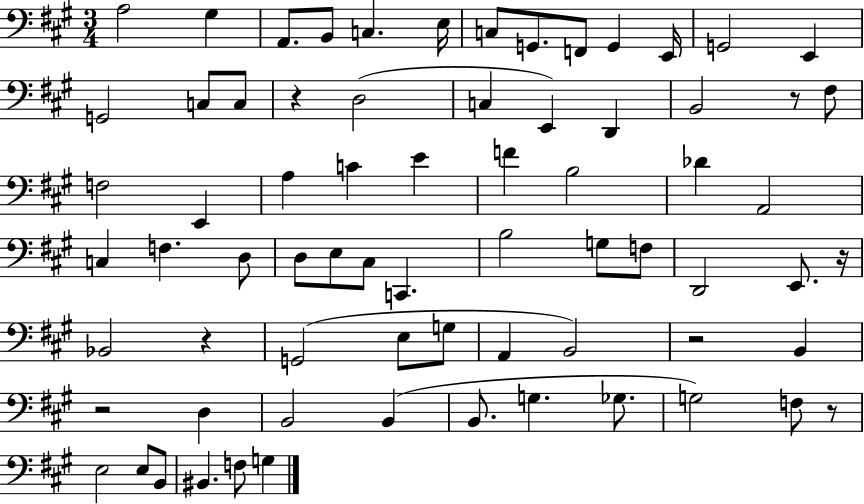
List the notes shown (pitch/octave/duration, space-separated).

A3/h G#3/q A2/e. B2/e C3/q. E3/s C3/e G2/e. F2/e G2/q E2/s G2/h E2/q G2/h C3/e C3/e R/q D3/h C3/q E2/q D2/q B2/h R/e F#3/e F3/h E2/q A3/q C4/q E4/q F4/q B3/h Db4/q A2/h C3/q F3/q. D3/e D3/e E3/e C#3/e C2/q. B3/h G3/e F3/e D2/h E2/e. R/s Bb2/h R/q G2/h E3/e G3/e A2/q B2/h R/h B2/q R/h D3/q B2/h B2/q B2/e. G3/q. Gb3/e. G3/h F3/e R/e E3/h E3/e B2/e B#2/q. F3/e G3/q